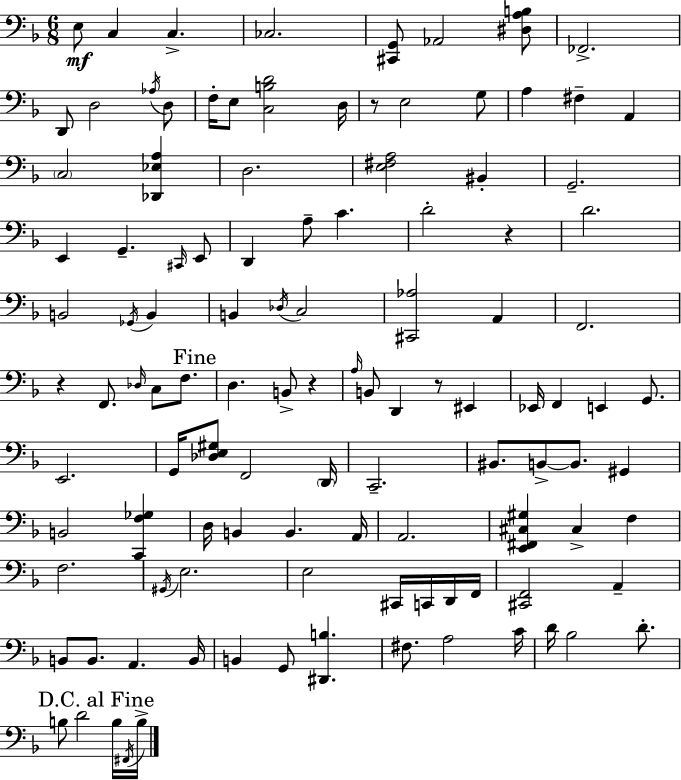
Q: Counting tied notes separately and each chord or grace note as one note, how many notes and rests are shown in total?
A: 112